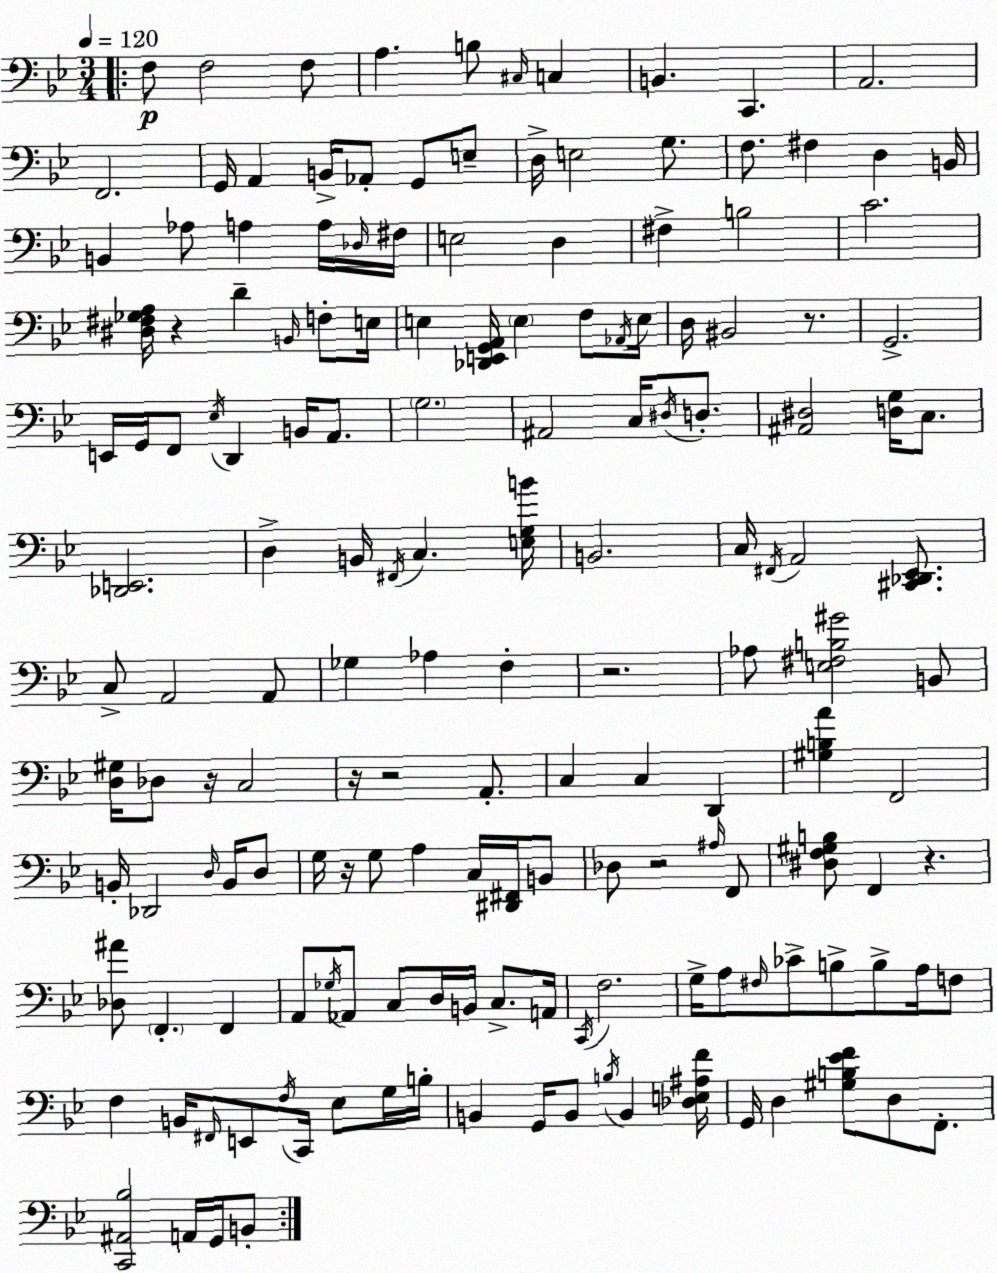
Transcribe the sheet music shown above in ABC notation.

X:1
T:
M:3/4
L:1/8
Q:1/4=120
K:Bb clef=bass
|: !p!F, F,4 F, | A,3 =B, {^C,/2} =C,2 | =B,,3 C,,3 | A,,6 |
F,,6 | G,,/2 A,,2 !accent!=B,,/2 ._A,, G,, !tenuto!=E, | !accent!D,/2 =E,4 G,3/2 | F,3/2 ^F,2 D,2 =B,,/2 |
=B,,2 _A, =A,2 =A,/2 {_D,/2} ^F,/2 | =E,4 D,2 | !accent!^F,2 =B,4 | C6 |
[^D,^F,_G,A,]/2 z2 !tenuto!=D2 {=B,,/2} .=F, =E,/2 | =E,2 [_D,,=E,,G,,A,,]/2 =E,2 F, {/_A,,/2} =E,/2 | D,/2 ^B,,4 z3/2 | !accent!G,,6 |
=E,,/2 G,,/2 F,, {/_E,/2} D,,2 =B,,/2 A,,3/2 | G,6 | ^A,,4 C,/2 {/^D,/2} .=D,3/2 | [^A,,^D,]4 [=D,G,]/2 C,3/2 |
[_D,,=E,,]6 | !accent!D,2 =B,,/2 {/^F,,/2} C,3 [=E,G,=B]/2 | =B,,6 | C,/2 {/^F,,/2} A,,4 [^C,,_D,,E,,]3/2 |
!accent!C, A,,4 A,, | _G,2 _A,2 .F,2 | z6 | _A, [=E,^F,=B,^G]4 =B,, |
[D,^G,]/2 _D, z/2 C,4 | z/2 z4 .A,,3/2 | C,2 C,2 D,,2 | [^G,=B,A]2 F,,4 |
.=B,,/2 _D,,4 {=D,/2} =B,,/2 =D, | G,/2 z/2 G, A,2 C,/2 [^D,,^F,,]/2 =B,, | _D, z4 {^A,/2} F,, | [^D,F,^G,=B,] F,,2 z3 |
[_D,^A] .F,,3 F,,2 | A,, {/_G,/2} _A,, C, D,/2 =B,,/2 !accent!C,3/2 =A,,/2 | {/C,,/2} F,6 | !accent!G,/2 A, {^F,/2} !accent!_C !accent!=B, !accent!=B, A,/2 =F, |
F,2 =B,,/2 {^F,,/2} =E,, {/=F,/2} C,,/2 _E, G,/2 .=B,/2 | =B,,2 G,,/2 =B,, {/=B,/2} =B,,2 [_D,=E,^A,F]/2 | G,,/2 D,2 [^G,=B,EF] D, .F,,3/2 | [C,,^A,,B,]4 =A,,/2 G,,/2 .=B,, :|